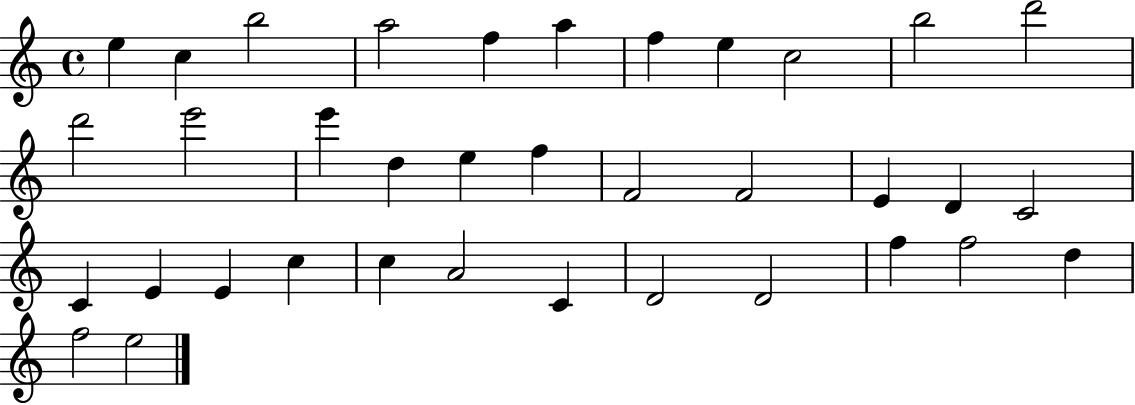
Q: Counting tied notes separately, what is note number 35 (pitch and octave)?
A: F5